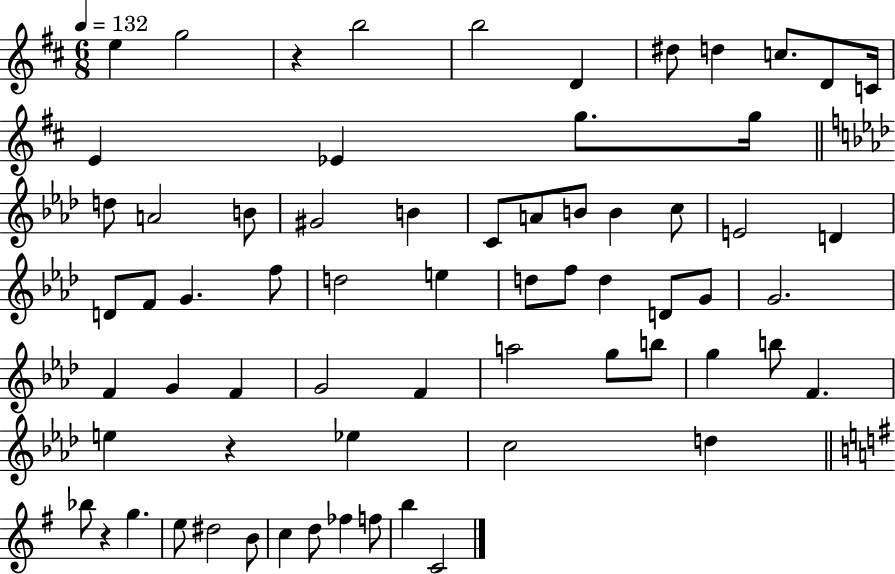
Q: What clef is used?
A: treble